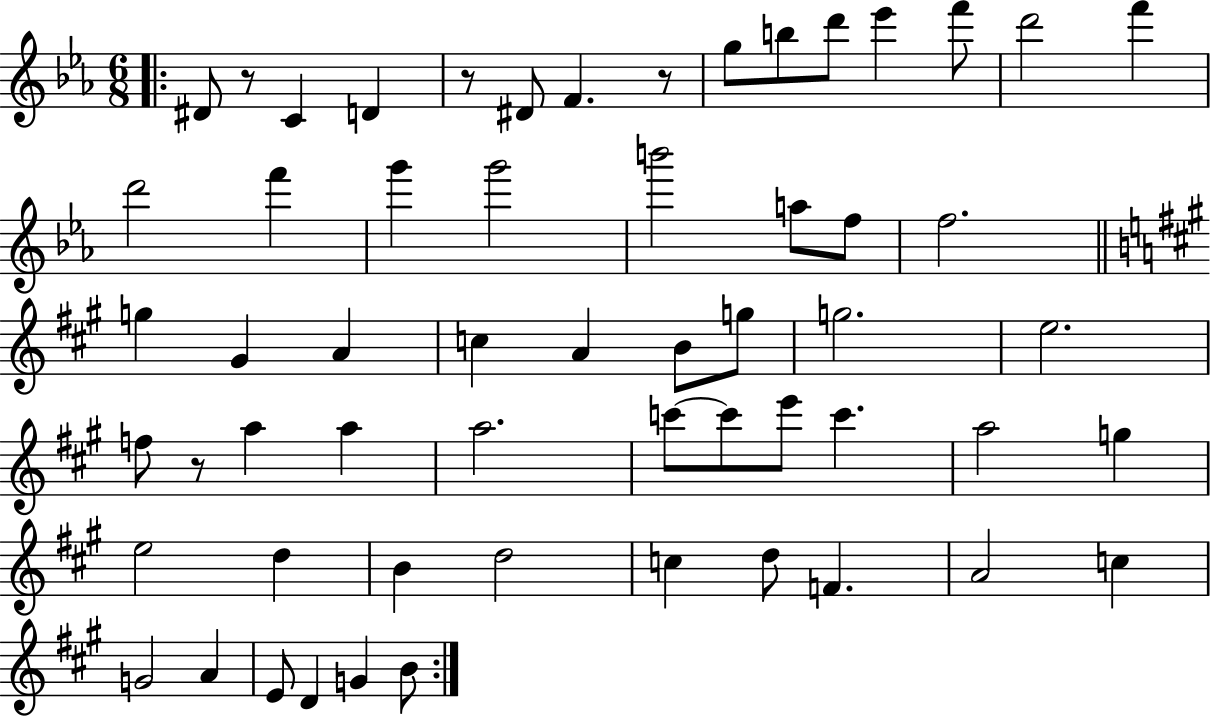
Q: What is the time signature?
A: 6/8